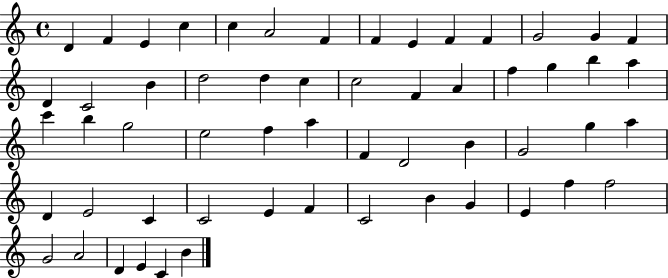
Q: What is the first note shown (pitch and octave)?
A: D4